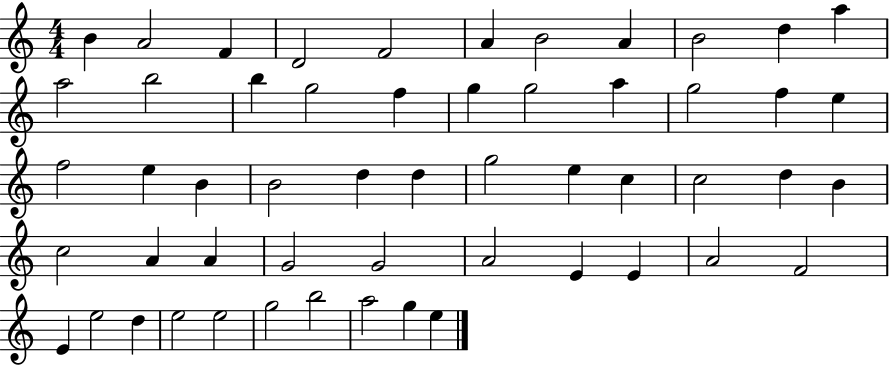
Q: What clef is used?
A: treble